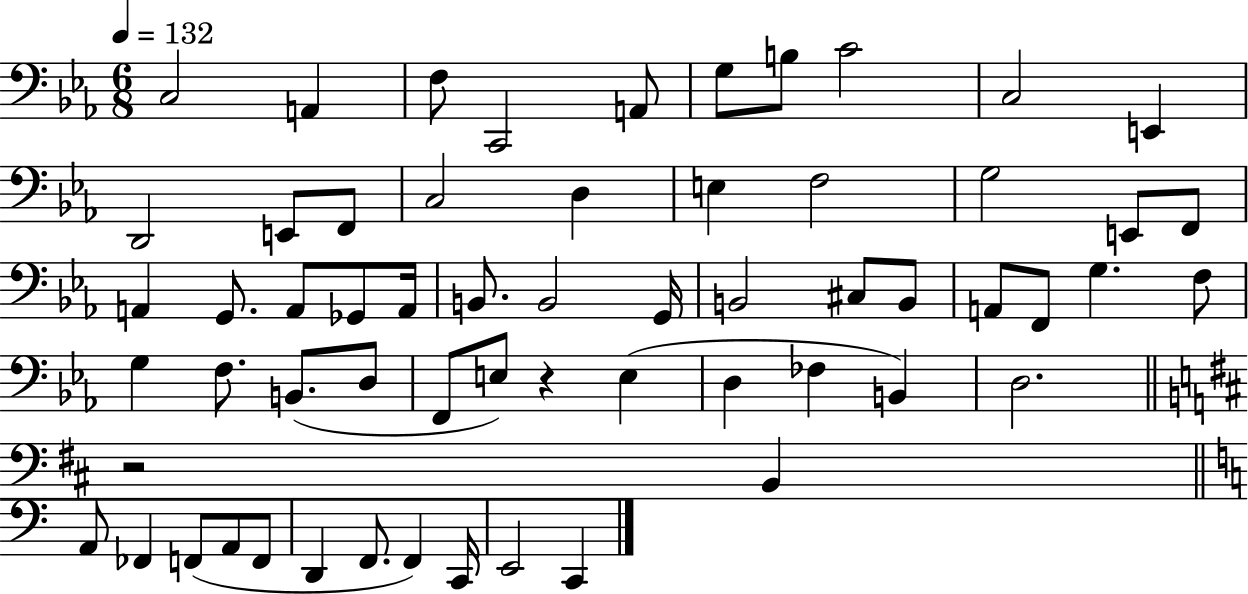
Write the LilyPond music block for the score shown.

{
  \clef bass
  \numericTimeSignature
  \time 6/8
  \key ees \major
  \tempo 4 = 132
  c2 a,4 | f8 c,2 a,8 | g8 b8 c'2 | c2 e,4 | \break d,2 e,8 f,8 | c2 d4 | e4 f2 | g2 e,8 f,8 | \break a,4 g,8. a,8 ges,8 a,16 | b,8. b,2 g,16 | b,2 cis8 b,8 | a,8 f,8 g4. f8 | \break g4 f8. b,8.( d8 | f,8 e8) r4 e4( | d4 fes4 b,4) | d2. | \break \bar "||" \break \key d \major r2 b,4 | \bar "||" \break \key a \minor a,8 fes,4 f,8( a,8 f,8 | d,4 f,8. f,4) c,16 | e,2 c,4 | \bar "|."
}